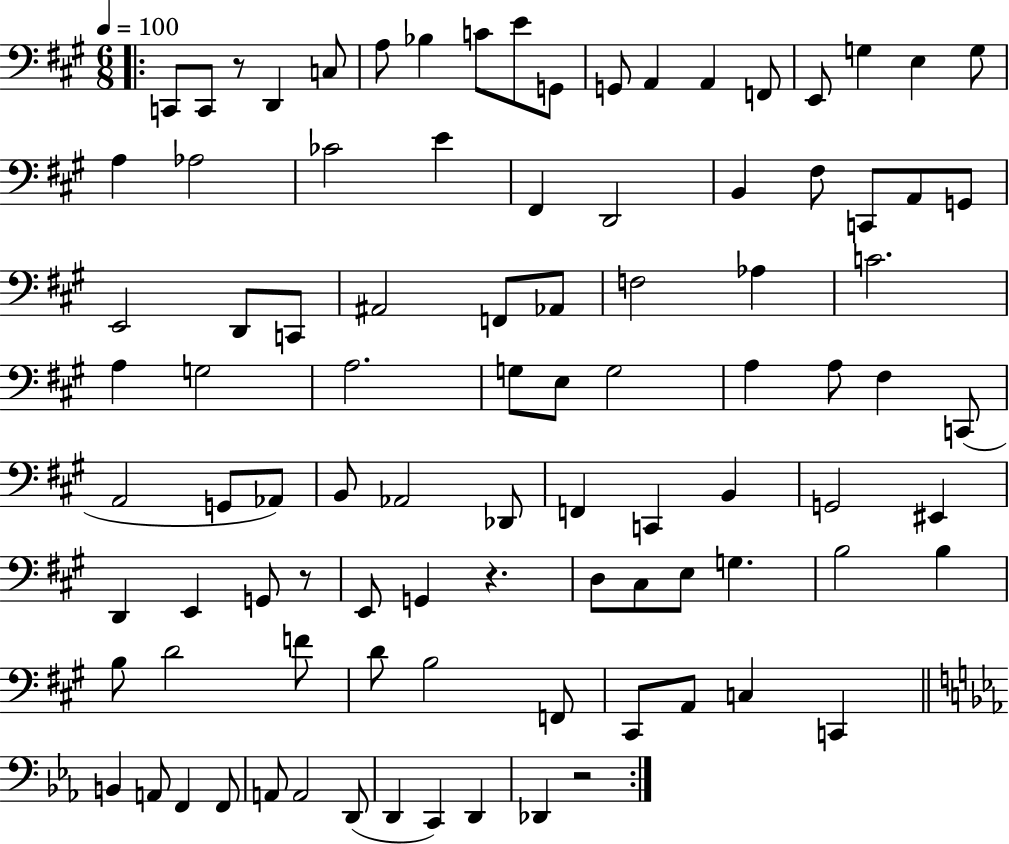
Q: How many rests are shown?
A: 4